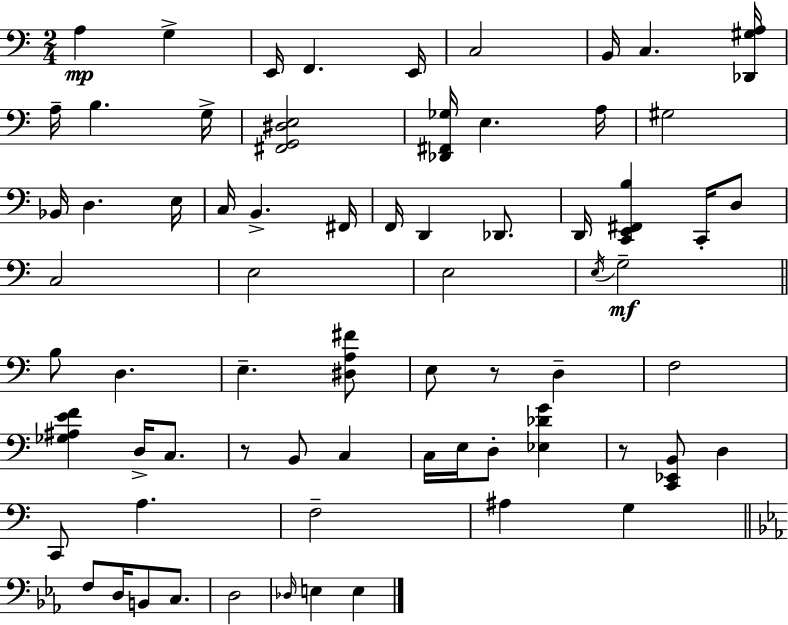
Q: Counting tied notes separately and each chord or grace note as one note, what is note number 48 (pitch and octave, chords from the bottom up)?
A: C3